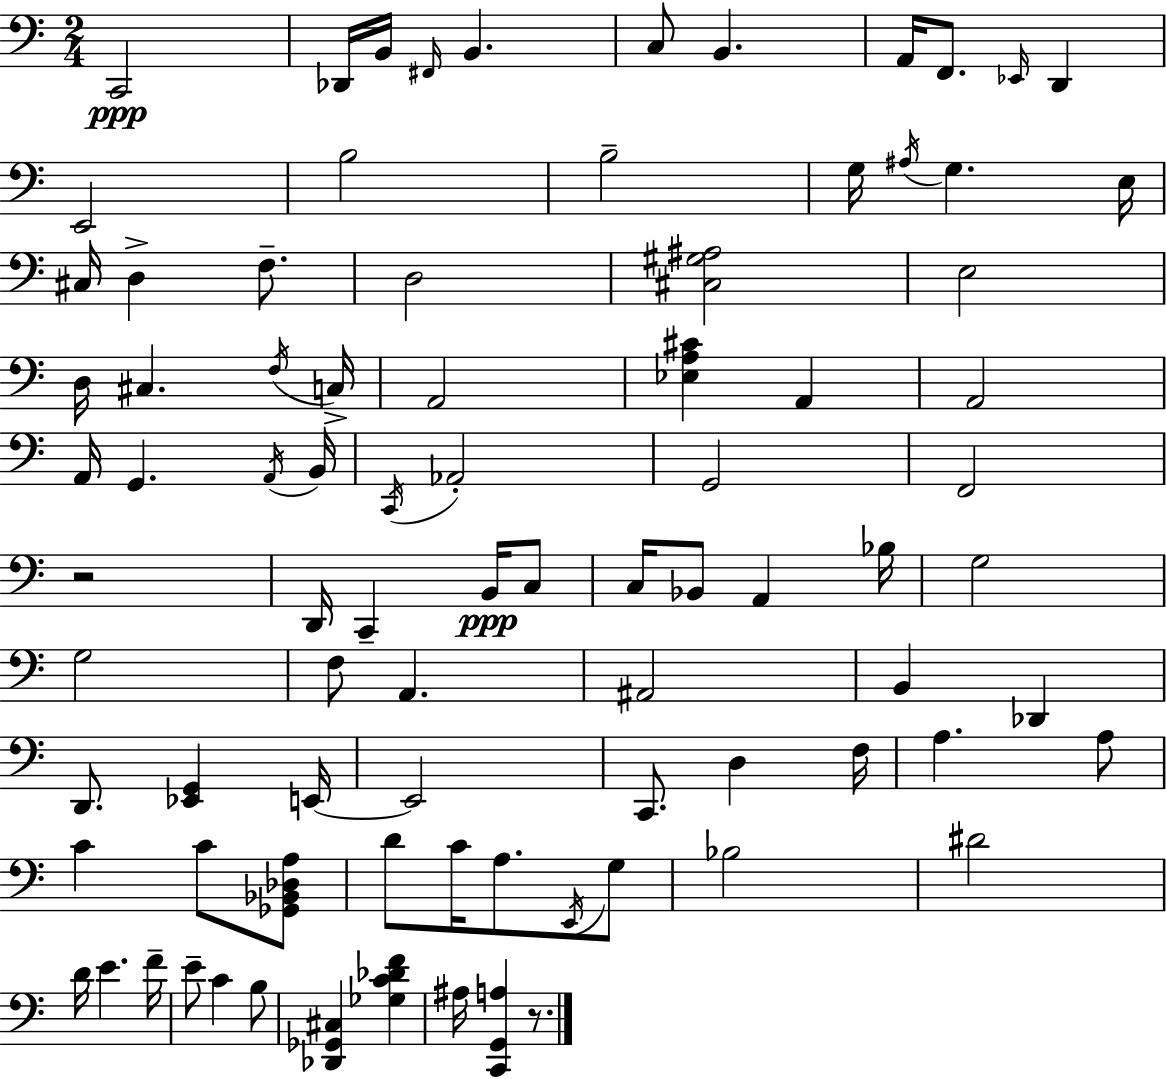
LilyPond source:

{
  \clef bass
  \numericTimeSignature
  \time 2/4
  \key a \minor
  c,2\ppp | des,16 b,16 \grace { fis,16 } b,4. | c8 b,4. | a,16 f,8. \grace { ees,16 } d,4 | \break e,2 | b2 | b2-- | g16 \acciaccatura { ais16 } g4. e16 | \break cis16 d4-> f8.-- | d2 | <cis gis ais>2 | e2 | \break d16 cis4. \acciaccatura { f16 } c16-> | a,2 | <ees a cis'>4 a,4 | a,2 | \break a,16 g,4. \acciaccatura { a,16 } b,16 | \acciaccatura { c,16 } aes,2-. | g,2 | f,2 | \break r2 | d,16 c,4-- b,16\ppp c8 | c16 bes,8 a,4 bes16 | g2 | \break g2 | f8 a,4. | ais,2 | b,4 des,4 | \break d,8. <ees, g,>4 e,16~ | e,2 | c,8. d4 f16 | a4. a8 | \break c'4 c'8 <ges, bes, des a>8 | d'8 c'16 a8. \acciaccatura { e,16 } g8 | bes2 | dis'2 | \break d'16 e'4. f'16-- | e'8-- c'4 b8 | <des, ges, cis>4 <ges c' des' f'>4 | ais16 <c, g, a>4 r8. | \break \bar "|."
}